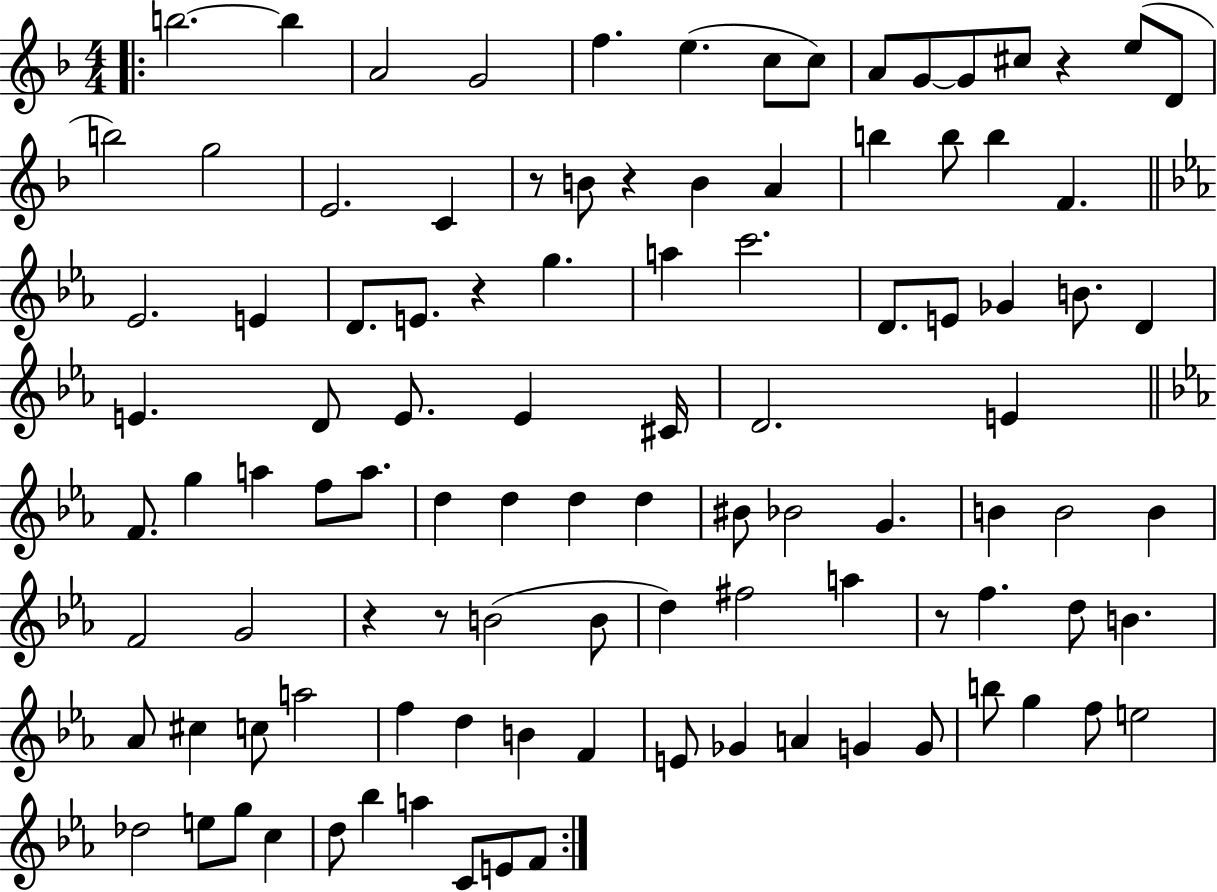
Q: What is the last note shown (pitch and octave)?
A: F4